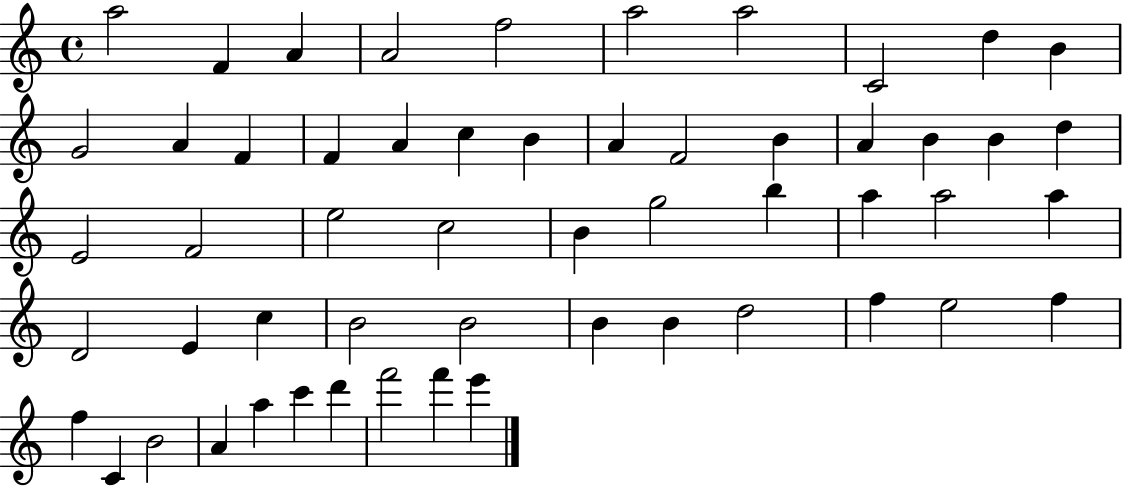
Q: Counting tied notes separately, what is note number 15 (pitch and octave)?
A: A4